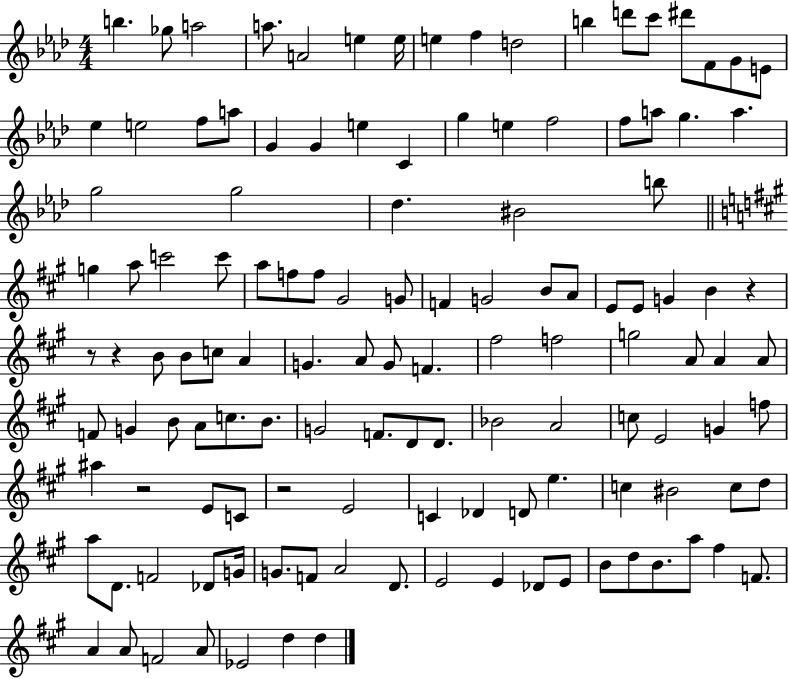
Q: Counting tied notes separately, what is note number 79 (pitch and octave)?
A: Bb4